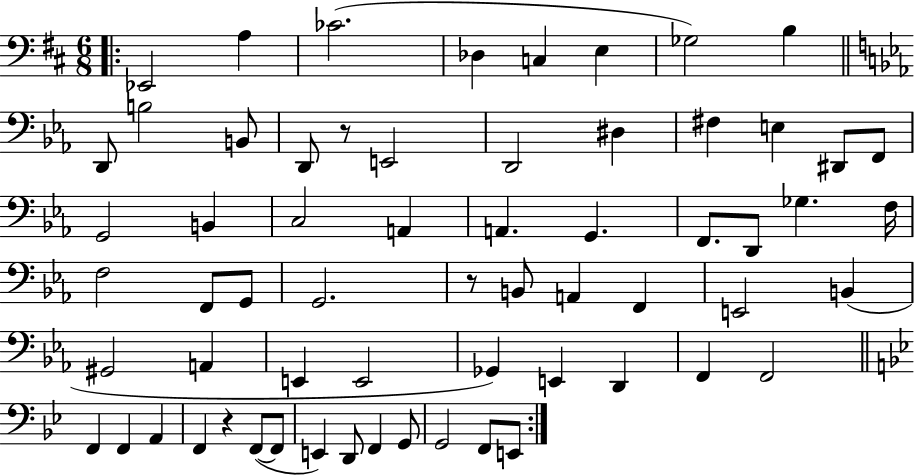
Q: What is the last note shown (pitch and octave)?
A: E2